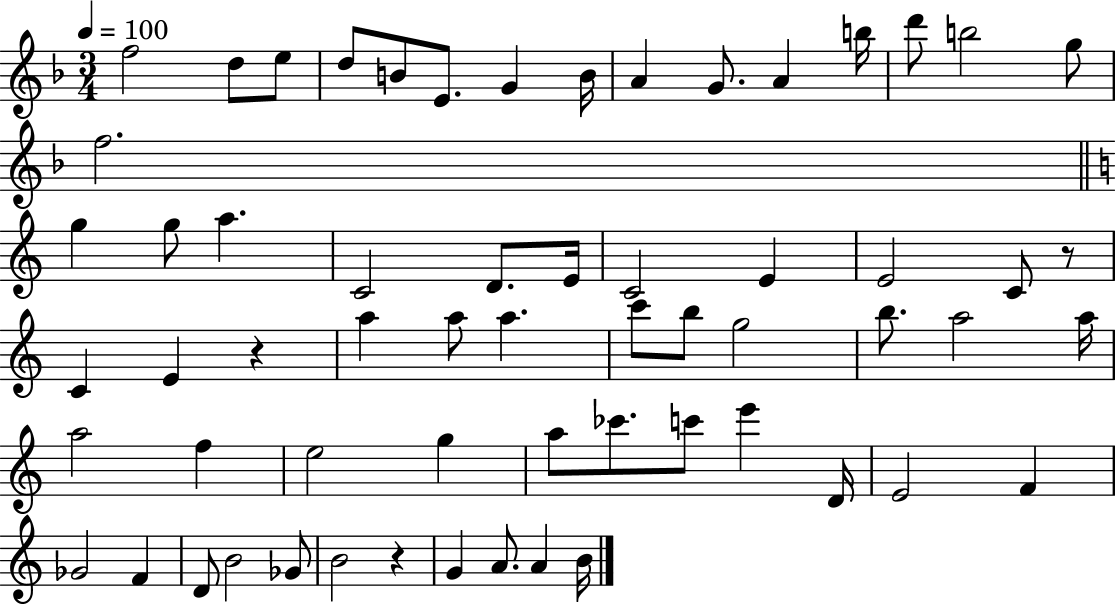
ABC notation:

X:1
T:
M:3/4
L:1/8
Q:1/4=100
K:F
f4 d e | d =B E3/2 G2 =B/2 | A2 G3/2 A2 =b/2 | d' =b4 g |
f6 ||
K:C
g2 g a3 | C4 D3/2 E/2 | C4 E2 | E4 C z |
C2 E2 z2 | a2 a a3 | c' b g4 | b3/2 a4 a/2 |
a4 f2 | e4 g2 | a _c'3/2 =c' e'2 D/2 | E4 F2 |
_G4 F2 | D B4 _G | B4 z2 | G2 A3/2 A2 B/2 |]